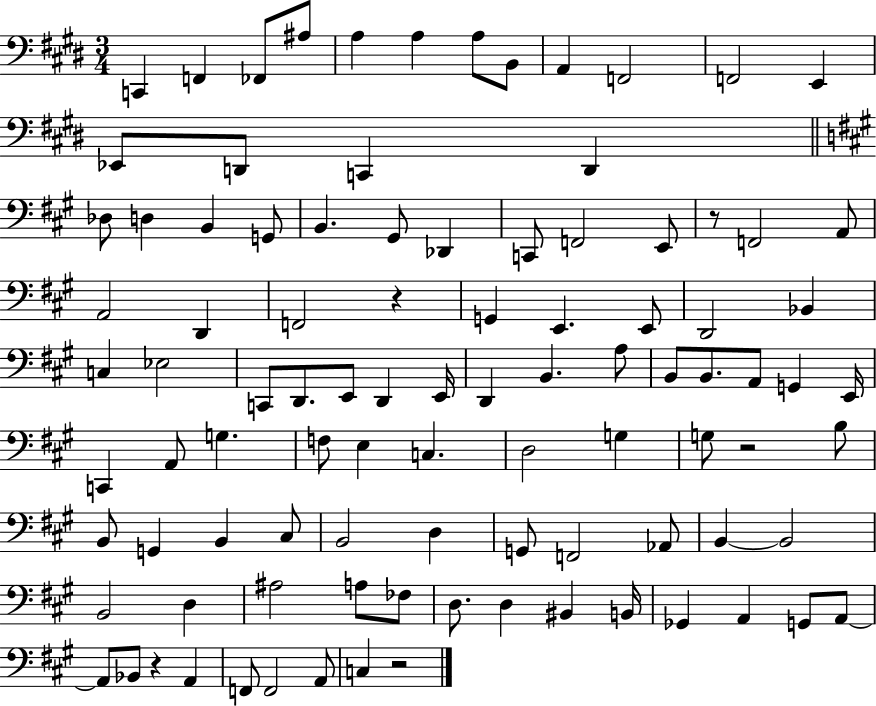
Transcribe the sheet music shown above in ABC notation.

X:1
T:
M:3/4
L:1/8
K:E clef=bass
=C,,2 =F,,2 _F,, ^A, | A,2 A,2 A, B,, | A,,2 =F,,4 | =F,,4 E,,2 |
_E,, =D,, =C,,2 =D,,2 ||
K:A clef=bass
_D, =D,2 B,,2 =G,, | B,,3 G,, _D,,2 | =C,, =F,,4 E,, | z =F,,4 A,, |
A,,4 D,,2 | =F,,4 z2 | =G,,2 E,,3 E,, | D,,4 _B,,2 |
=C,2 _E,4 | =C,, D,,3/2 E,, D,,2 E,,/2 | D,,2 B,,3 A, | B,, B,,3/2 A,, =G,,2 E,,/2 |
=C,,2 A,, =G,3 | =F, E,2 =C,3 | D,4 =G,2 | =G, z4 B, |
B,, =G,,2 B,,2 C, | B,,4 D,2 | =G,, =F,,4 _A,, | B,,2- B,,4 |
B,,4 D,2 | ^A,4 =A, _F, | D,3/2 D,2 ^B,,2 =B,,/2 | _G,,2 A,,2 =G,, A,,- |
A,, _B,, z2 A,,2 | =F,, =F,,4 A,, | =C,2 z4 |]